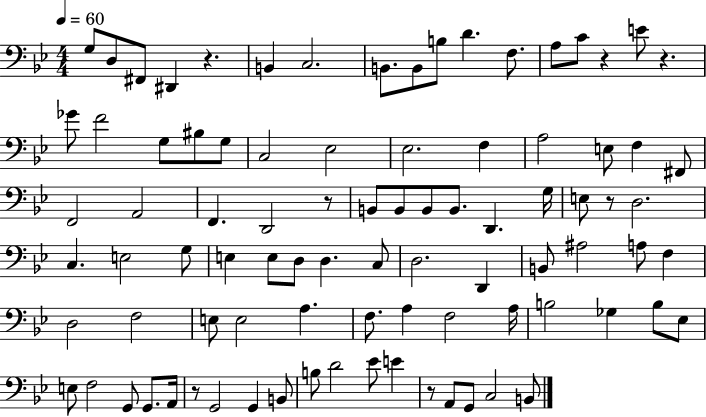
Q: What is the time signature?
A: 4/4